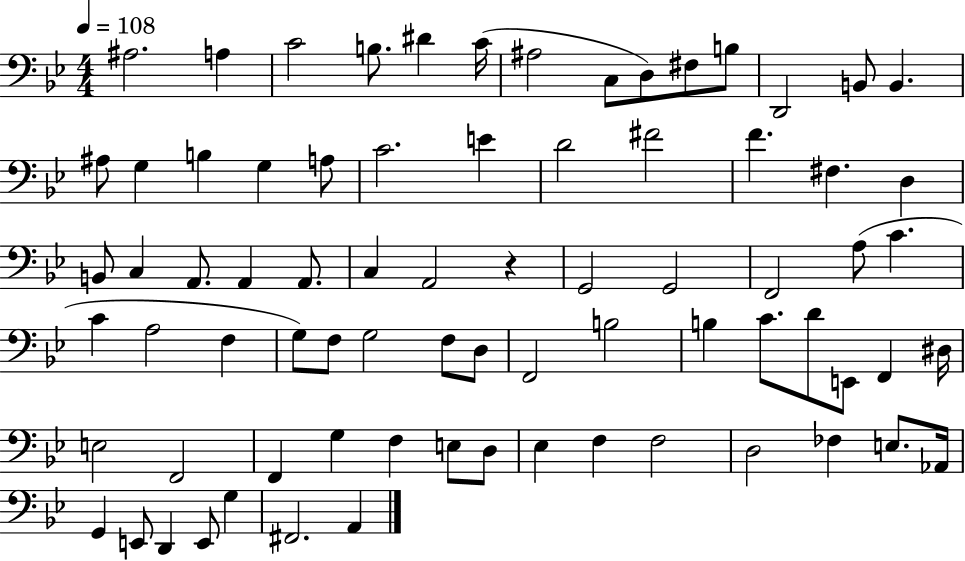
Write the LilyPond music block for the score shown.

{
  \clef bass
  \numericTimeSignature
  \time 4/4
  \key bes \major
  \tempo 4 = 108
  ais2. a4 | c'2 b8. dis'4 c'16( | ais2 c8 d8) fis8 b8 | d,2 b,8 b,4. | \break ais8 g4 b4 g4 a8 | c'2. e'4 | d'2 fis'2 | f'4. fis4. d4 | \break b,8 c4 a,8. a,4 a,8. | c4 a,2 r4 | g,2 g,2 | f,2 a8( c'4. | \break c'4 a2 f4 | g8) f8 g2 f8 d8 | f,2 b2 | b4 c'8. d'8 e,8 f,4 dis16 | \break e2 f,2 | f,4 g4 f4 e8 d8 | ees4 f4 f2 | d2 fes4 e8. aes,16 | \break g,4 e,8 d,4 e,8 g4 | fis,2. a,4 | \bar "|."
}